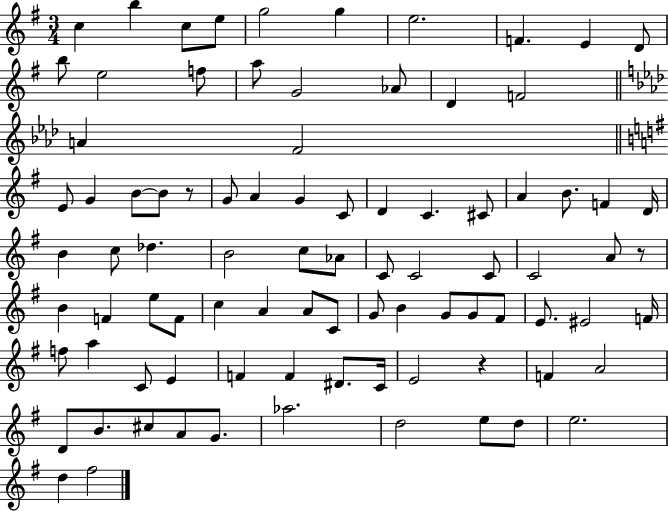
C5/q B5/q C5/e E5/e G5/h G5/q E5/h. F4/q. E4/q D4/e B5/e E5/h F5/e A5/e G4/h Ab4/e D4/q F4/h A4/q F4/h E4/e G4/q B4/e B4/e R/e G4/e A4/q G4/q C4/e D4/q C4/q. C#4/e A4/q B4/e. F4/q D4/s B4/q C5/e Db5/q. B4/h C5/e Ab4/e C4/e C4/h C4/e C4/h A4/e R/e B4/q F4/q E5/e F4/e C5/q A4/q A4/e C4/e G4/e B4/q G4/e G4/e F#4/e E4/e. E#4/h F4/s F5/e A5/q C4/e E4/q F4/q F4/q D#4/e. C4/s E4/h R/q F4/q A4/h D4/e B4/e. C#5/e A4/e G4/e. Ab5/h. D5/h E5/e D5/e E5/h. D5/q F#5/h